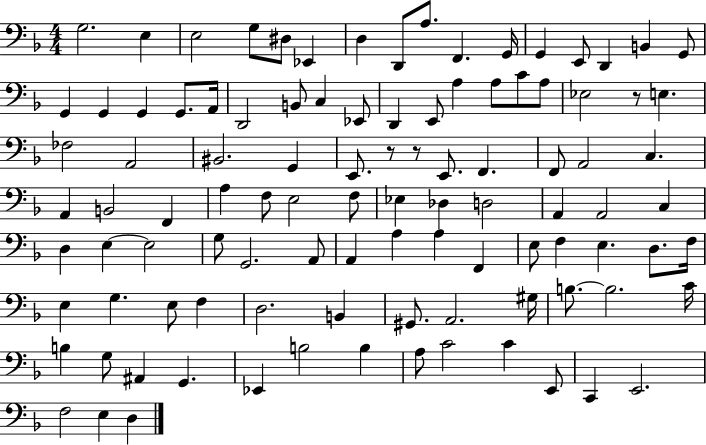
X:1
T:
M:4/4
L:1/8
K:F clef=bass
G,6 E,2 | E,4 G, ^D, _E,,2 | D,2 D,, A,3/2 F,,3 G,,/2 | G,,2 E,, D,,2 =B,,2 G,, |
G,,2 G,,2 G,,2 G,,3/2 A,,/2 | D,,4 =B,, C,2 _E,, | D,,2 E,, A,2 A, C A, | _E,4 z =E,3 |
_F,4 A,,4 | ^B,,6 G,,2 | E,,3/2 z z E,,3/2 F,,3 | F,, A,,4 C,3 |
A,,2 =B,,4 F,,2 | A,2 F, E,4 F, | _E,2 _D,2 =D,4 | A,,2 A,,4 C,2 |
D,2 E,2- E,4 | G, G,,6 A,, | A,,2 A,2 A,2 F,,2 | E, F,2 E,3 D,3/2 F,/2 |
E,2 G,3 E, F,2 | D,6 =B,,2 | ^G,,3/2 A,,6 ^G,/2 | =B,3/2- =B,6 C/2 |
=B,2 G, ^A,,2 G,,3 | _E,,2 =B,4 =B,2 | A, C4 C2 E,, | C,,2 E,,6 |
F,4 E,2 D,2 |]